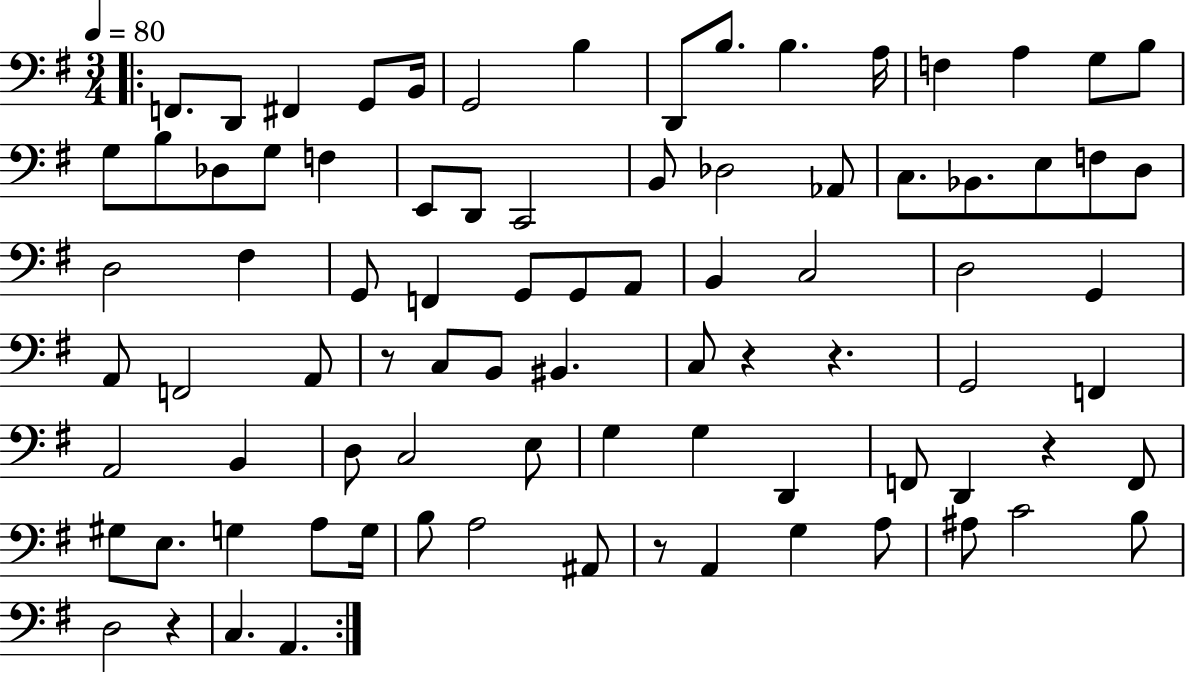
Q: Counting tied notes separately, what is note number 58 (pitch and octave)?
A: G3